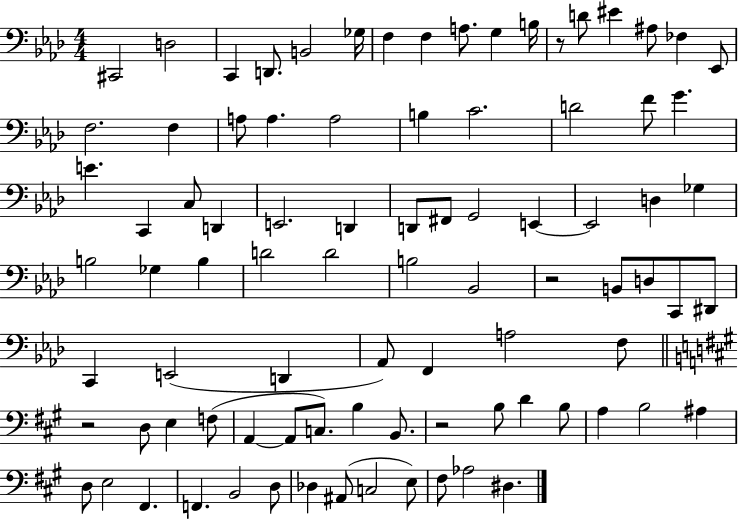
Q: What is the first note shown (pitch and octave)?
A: C#2